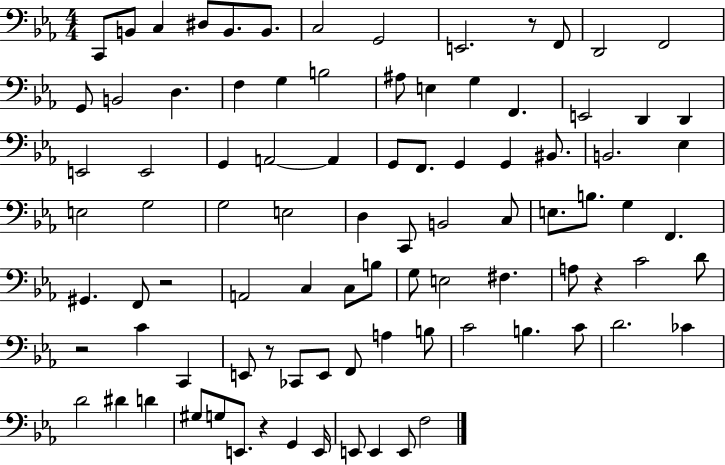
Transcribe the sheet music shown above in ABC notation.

X:1
T:
M:4/4
L:1/8
K:Eb clef=bass
C,, =B,, C,2 ^D, =B,,3/2 =B,,3/2 | C,4 G,,4 | =E,,6 z F,, | D,,4 F,,4 |
G,, =B,,4 D,3 | F,2 G,2 =B,4 | ^A, =E,2 G,2 F,,3 | =E,,4 D,,2 D,,2 |
=E,,4 =E,,4 | G,,2 =A,,4- =A,,2 | G,, F,,3/2 G,,2 G,,2 ^B,,3/2 | =B,,6 E,2 |
=E,4 G,4 | G,4 =E,4 | D,2 C,, =B,,4 C, | =E,3/2 =B,3/2 G,2 F,,3 |
^G,,3 F,, z4 | =A,,4 C,2 C, =B, | G, =E,4 ^F,3 | =A, z2 C4 D |
z4 C2 C,,2 | =E,, z _C,, =E,, F,, =A,2 =B, | C4 =B,3 C | D6 _C2 |
D4 ^D2 =D2 | ^G, =G, =E,,3/2 z2 =G,,2 =E,,/2 | =E,, =E,,2 =E,, F,4 |]